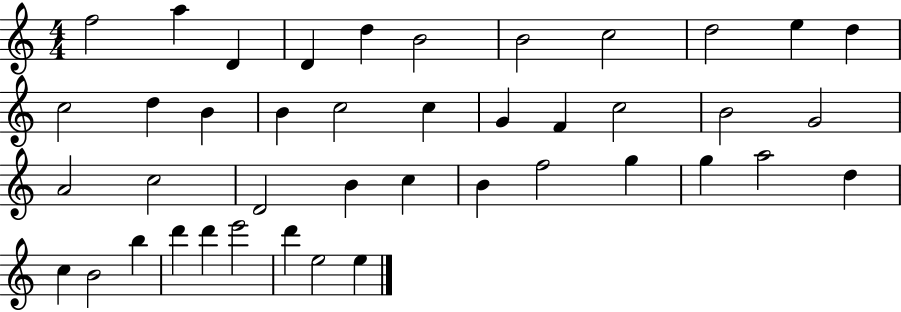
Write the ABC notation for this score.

X:1
T:
M:4/4
L:1/8
K:C
f4 a2 D2 | D2 d2 B4 | B4 c4 | d4 e2 d2 |
c4 d2 B2 | B2 c4 c2 | G2 F2 c4 | B4 G4 |
A4 c4 | D4 B2 c2 | B2 f4 g2 | g2 a4 d2 |
c2 B4 b2 | d'2 d'2 e'4 | d'2 e4 e2 |]